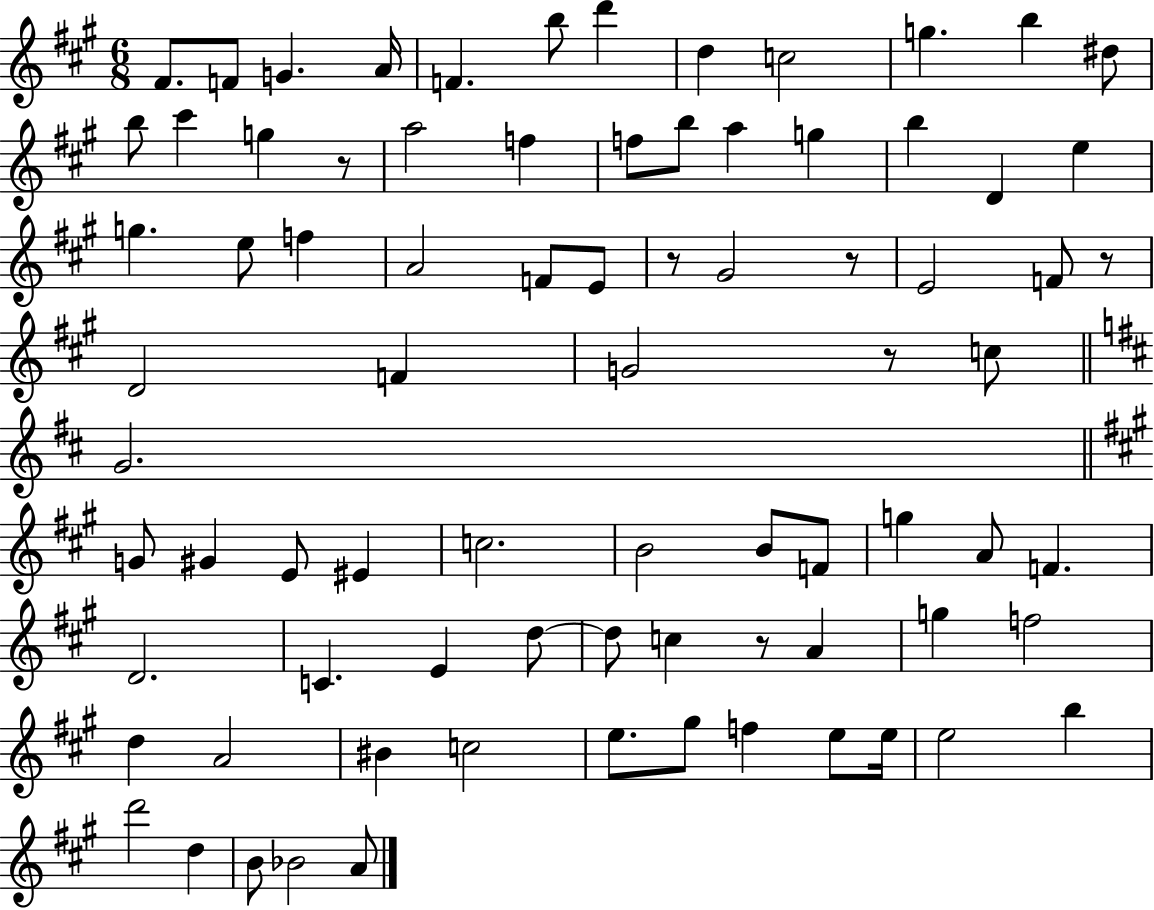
F#4/e. F4/e G4/q. A4/s F4/q. B5/e D6/q D5/q C5/h G5/q. B5/q D#5/e B5/e C#6/q G5/q R/e A5/h F5/q F5/e B5/e A5/q G5/q B5/q D4/q E5/q G5/q. E5/e F5/q A4/h F4/e E4/e R/e G#4/h R/e E4/h F4/e R/e D4/h F4/q G4/h R/e C5/e G4/h. G4/e G#4/q E4/e E#4/q C5/h. B4/h B4/e F4/e G5/q A4/e F4/q. D4/h. C4/q. E4/q D5/e D5/e C5/q R/e A4/q G5/q F5/h D5/q A4/h B#4/q C5/h E5/e. G#5/e F5/q E5/e E5/s E5/h B5/q D6/h D5/q B4/e Bb4/h A4/e